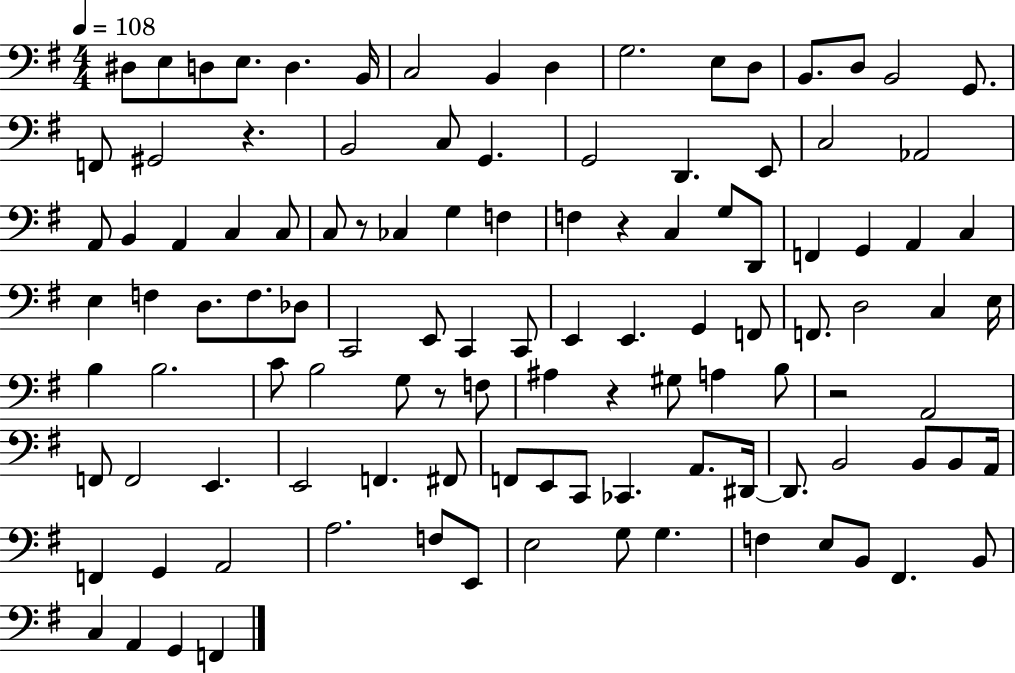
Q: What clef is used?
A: bass